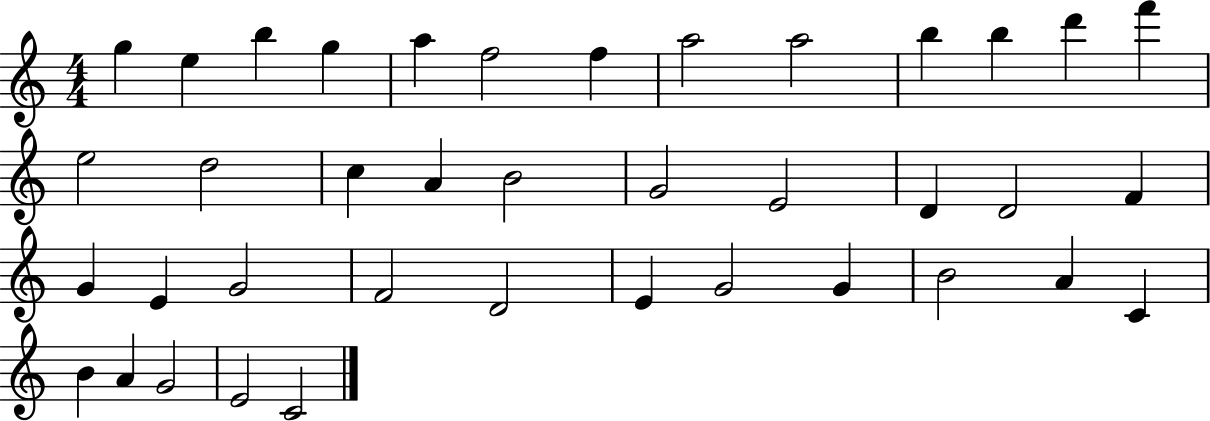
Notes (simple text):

G5/q E5/q B5/q G5/q A5/q F5/h F5/q A5/h A5/h B5/q B5/q D6/q F6/q E5/h D5/h C5/q A4/q B4/h G4/h E4/h D4/q D4/h F4/q G4/q E4/q G4/h F4/h D4/h E4/q G4/h G4/q B4/h A4/q C4/q B4/q A4/q G4/h E4/h C4/h